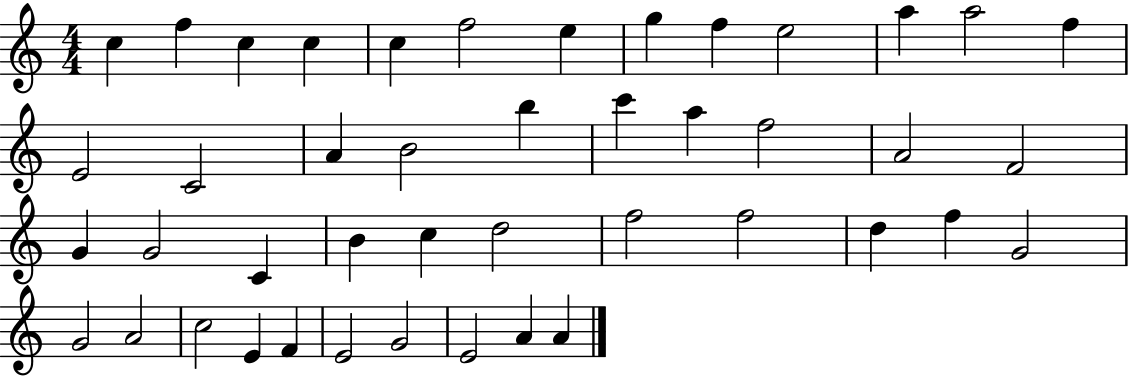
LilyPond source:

{
  \clef treble
  \numericTimeSignature
  \time 4/4
  \key c \major
  c''4 f''4 c''4 c''4 | c''4 f''2 e''4 | g''4 f''4 e''2 | a''4 a''2 f''4 | \break e'2 c'2 | a'4 b'2 b''4 | c'''4 a''4 f''2 | a'2 f'2 | \break g'4 g'2 c'4 | b'4 c''4 d''2 | f''2 f''2 | d''4 f''4 g'2 | \break g'2 a'2 | c''2 e'4 f'4 | e'2 g'2 | e'2 a'4 a'4 | \break \bar "|."
}